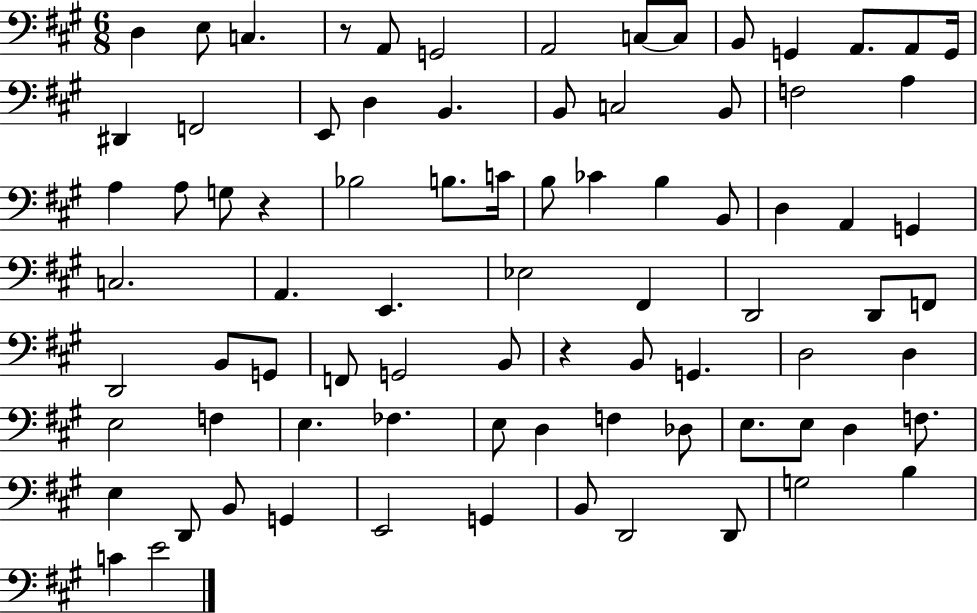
{
  \clef bass
  \numericTimeSignature
  \time 6/8
  \key a \major
  d4 e8 c4. | r8 a,8 g,2 | a,2 c8~ c8 | b,8 g,4 a,8. a,8 g,16 | \break dis,4 f,2 | e,8 d4 b,4. | b,8 c2 b,8 | f2 a4 | \break a4 a8 g8 r4 | bes2 b8. c'16 | b8 ces'4 b4 b,8 | d4 a,4 g,4 | \break c2. | a,4. e,4. | ees2 fis,4 | d,2 d,8 f,8 | \break d,2 b,8 g,8 | f,8 g,2 b,8 | r4 b,8 g,4. | d2 d4 | \break e2 f4 | e4. fes4. | e8 d4 f4 des8 | e8. e8 d4 f8. | \break e4 d,8 b,8 g,4 | e,2 g,4 | b,8 d,2 d,8 | g2 b4 | \break c'4 e'2 | \bar "|."
}